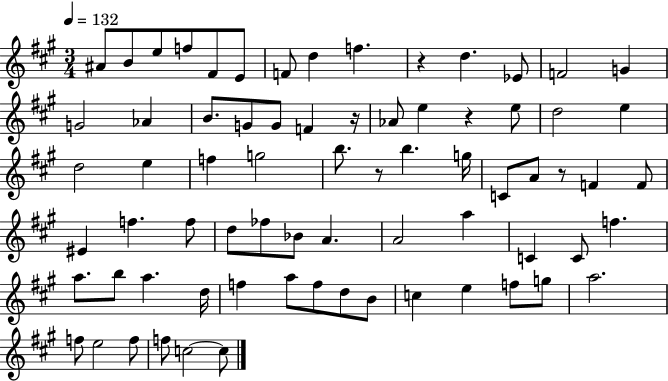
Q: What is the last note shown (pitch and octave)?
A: C5